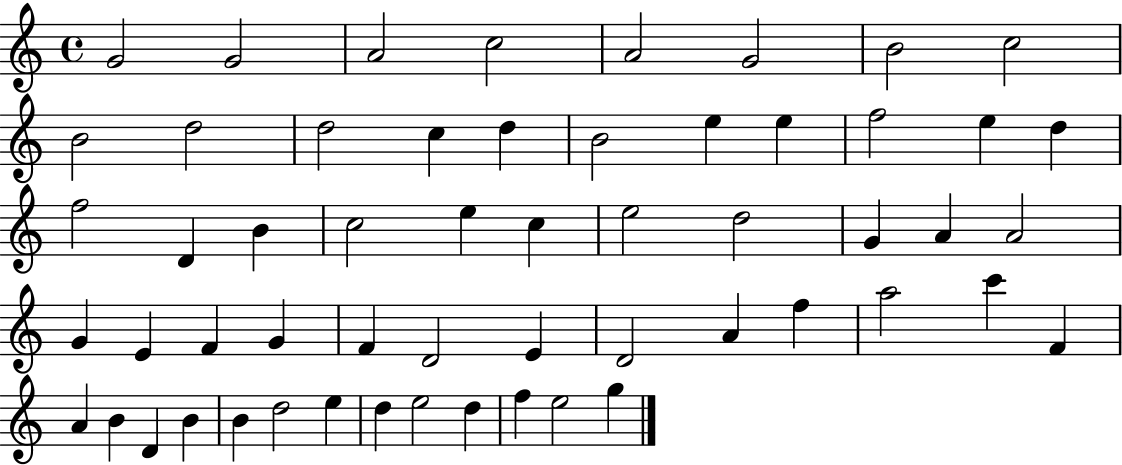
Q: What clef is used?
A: treble